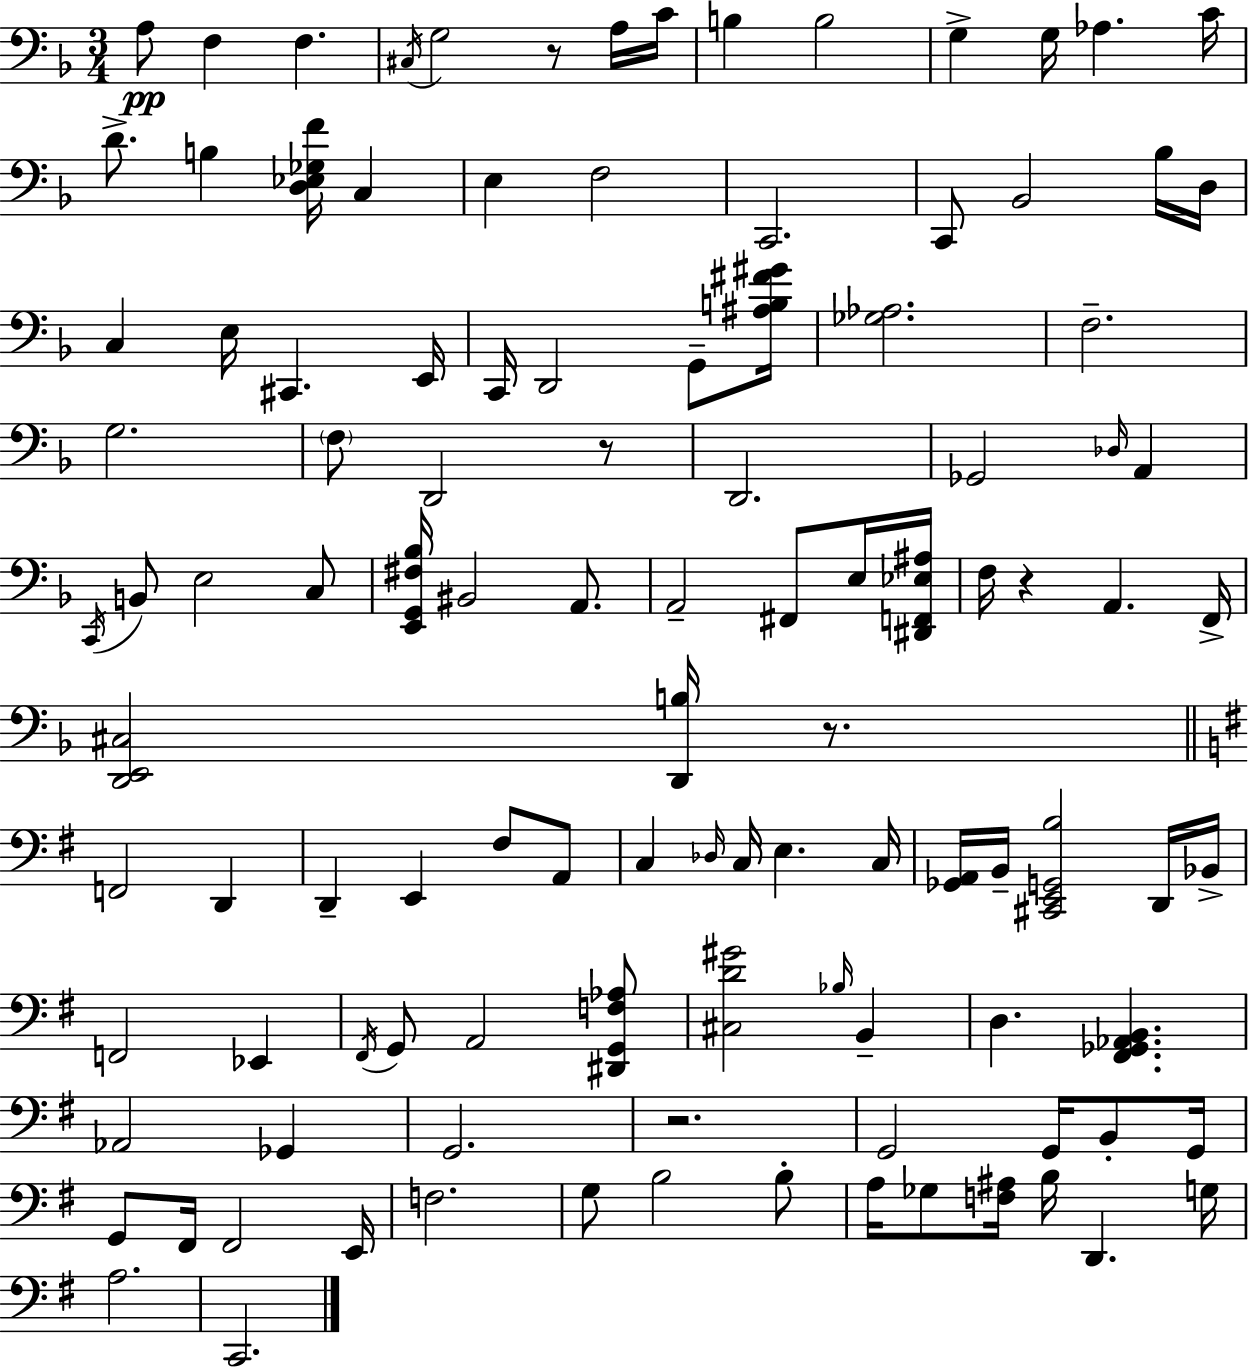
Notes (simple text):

A3/e F3/q F3/q. {C#3/s} G3/h R/e A3/s C4/s B3/q B3/h G3/q G3/s Ab3/q. C4/s D4/e. B3/q [D3,Eb3,Gb3,F4]/s C3/q E3/q F3/h C2/h. C2/e Bb2/h Bb3/s D3/s C3/q E3/s C#2/q. E2/s C2/s D2/h G2/e [A#3,B3,F#4,G#4]/s [Gb3,Ab3]/h. F3/h. G3/h. F3/e D2/h R/e D2/h. Gb2/h {Db3/s} A2/q {C2/s} B2/e E3/h C3/e [E2,G2,F#3,Bb3]/s B#2/h A2/e. A2/h F#2/e E3/s [D#2,F2,Eb3,A#3]/s F3/s R/q A2/q. F2/s [D2,E2,C#3]/h [D2,B3]/s R/e. F2/h D2/q D2/q E2/q F#3/e A2/e C3/q {Db3/s} C3/s E3/q. C3/s [Gb2,A2]/s B2/s [C#2,E2,G2,B3]/h D2/s Bb2/s F2/h Eb2/q {F#2/s} G2/e A2/h [D#2,G2,F3,Ab3]/e [C#3,D4,G#4]/h {Bb3/s} B2/q D3/q. [F#2,Gb2,Ab2,B2]/q. Ab2/h Gb2/q G2/h. R/h. G2/h G2/s B2/e G2/s G2/e F#2/s F#2/h E2/s F3/h. G3/e B3/h B3/e A3/s Gb3/e [F3,A#3]/s B3/s D2/q. G3/s A3/h. C2/h.